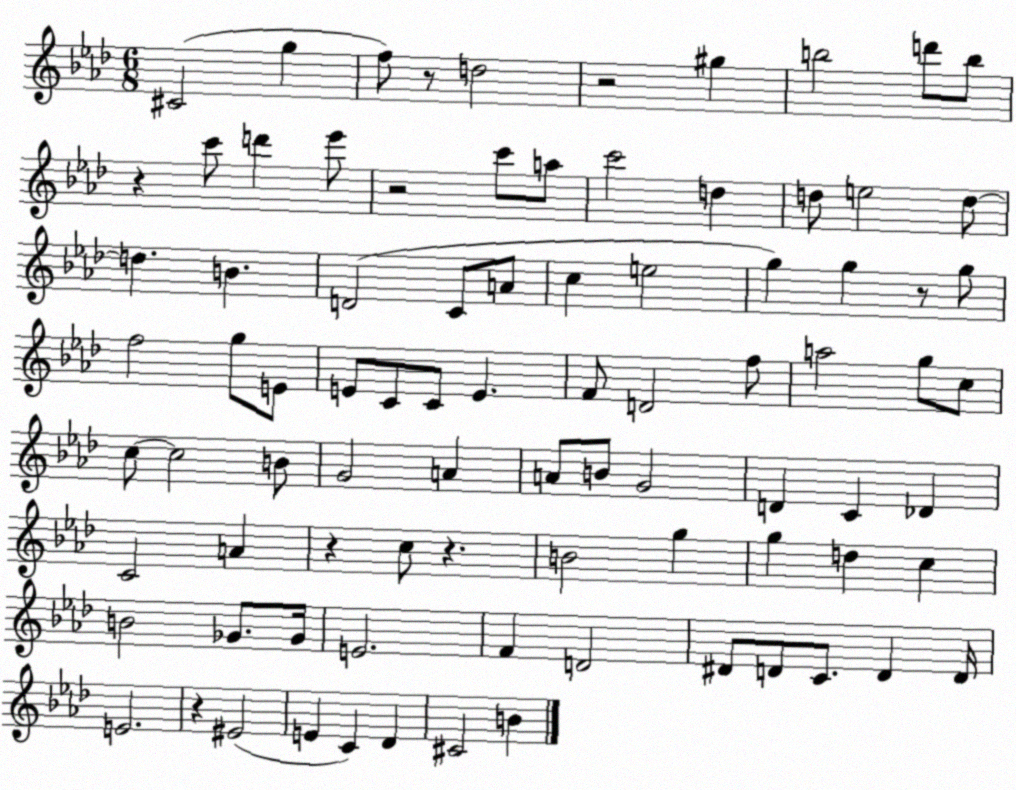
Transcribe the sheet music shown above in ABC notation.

X:1
T:
M:6/8
L:1/8
K:Ab
(^C4 g2 | f) z =d4 | z4 ^g2 | =b4 =d' =b |
z2 c' =d'2 e' | z4 c' =a | c'4 =d2 | =d =e4 =d- |
=d3 =B3 | (=D4 C =A | c2 =e4 | g2) g2 z g |
f4 g =E | =E C C =E3 | F =D4 f | =a4 g c |
c- c4 =B | G4 =A2 | =A =B G4 | =D2 C2 _D2 |
C4 =A2 | z2 c z3 | =B4 g2 | g2 =d2 c2 |
=B4 _G3/2 _G/2 | =E6 | F2 =D4 | ^D =D C3/2 =D2 =D/2 |
=E6 | z2 (^E4 | =E2 C2) D2 | ^C4 =B2 |]